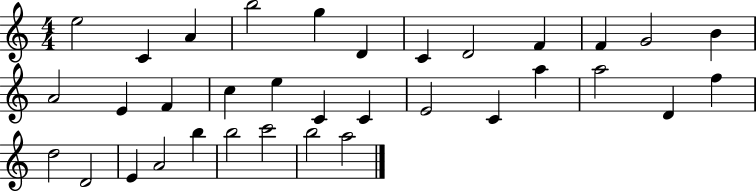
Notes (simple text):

E5/h C4/q A4/q B5/h G5/q D4/q C4/q D4/h F4/q F4/q G4/h B4/q A4/h E4/q F4/q C5/q E5/q C4/q C4/q E4/h C4/q A5/q A5/h D4/q F5/q D5/h D4/h E4/q A4/h B5/q B5/h C6/h B5/h A5/h